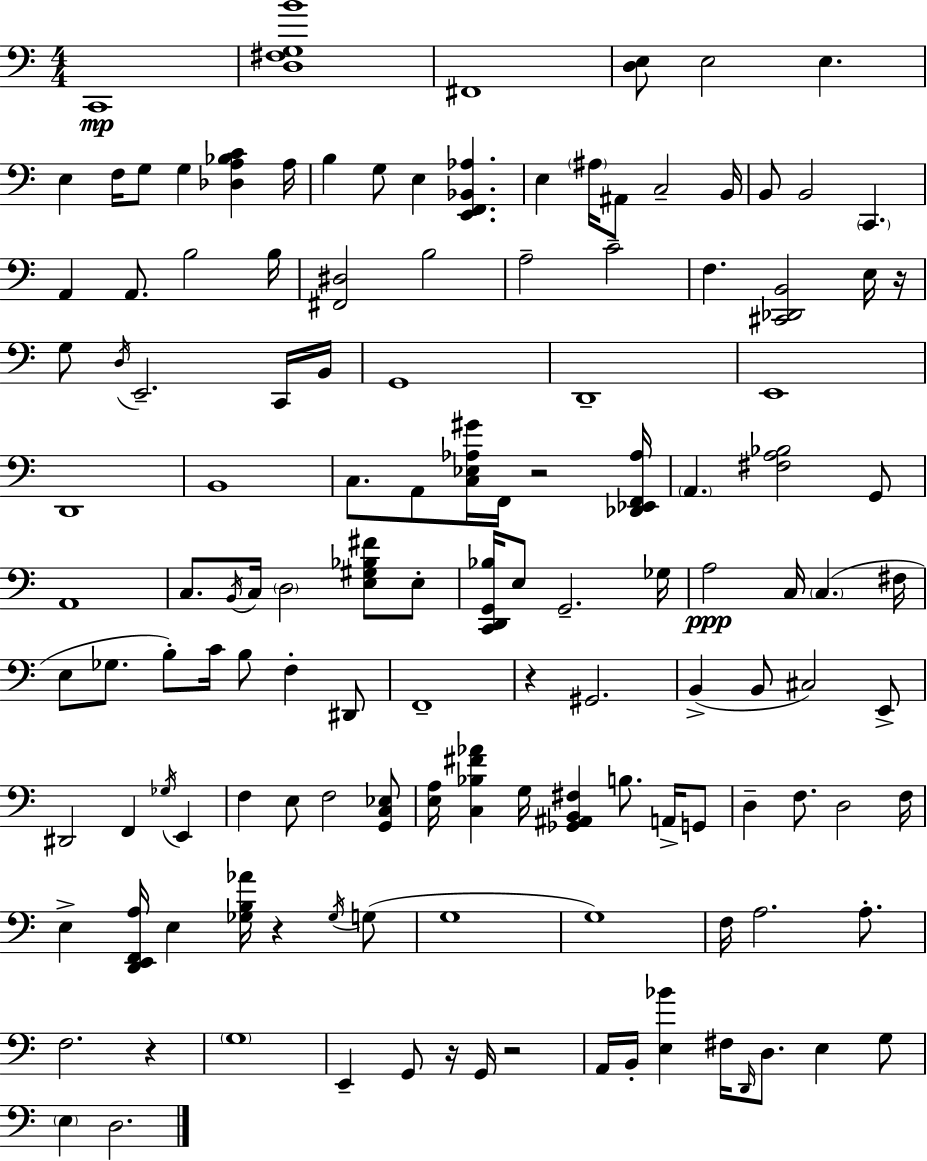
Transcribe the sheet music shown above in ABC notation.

X:1
T:
M:4/4
L:1/8
K:Am clef=bass
!mp!C,,8 | [D,^F,G,B]8 | ^F,,8 | [D,E,] E,4 E,3 |
E,2 F,/2 G, G,2 [_D,A,_B,C]2 A,/2 | B,2 G, E,2 [E,,F,,_B,,_A,]3 | E,2 ^A,/2 ^A,, !tenuto!C,4 B,,/2 | B,, B,,4 C,,3 |
A,,2 A,,3/2 B,4 B,/2 | [^F,,^D,]4 B,4 | !tenuto!A,4 !tenuto!C4 | F,3 [^C,,_D,,B,,]4 E,/2 z/2 |
G, {/D,/2} !tenuto!E,,6 C,,/2 B,,/2 | G,,8 | !tenuto!D,,8 | E,,8 |
D,,8 | B,,8 | C,3/2 A,, [C,_E,_A,^G]/2 F,,/2 z4 [_D,,_E,,F,,_A,]/2 | A,,3 [^F,A,_B,]4 G,, |
A,,8 | C,3/2 {/B,,/2} C,/2 D,4 [E,^G,_B,^F] .E, | [C,,D,,G,,_B,]/2 E, !tenuto!G,,6 _G,/2 | !ppp!A,4 C,/2 (C,3 ^F,/2 |
E, _G,3/2 .B,) C/2 B, .F,2 ^D,, | !tenuto!F,,8 | z2 ^G,,6 | (!accent!B,,2 B,, ^C,4) !accent!E,, |
^D,,4 F,,2 {/_G,/2} E,,2 | F,2 E, F,4 [G,,C,_E,] | [E,A,]/2 [C,_B,^F_A]2 G,/2 [_G,,^A,,=B,,^F,]2 =B,3/2 !accent!=A,,/2 =G,, | !tenuto!D,2 F,3/2 D,4 F,/2 |
!accent!E,2 [D,,E,,F,,A,]/2 E,2 [_G,B,_A]/2 z2 {/_G,/2} (=G, | G,8 | G,8) | F,/2 A,6 .A,3/2 |
F,6 z2 | G,8 | !tenuto!E,,2 G,, z/2 G,,/2 z4 | A,,/2 .B,,/2 [E,_B]2 ^F,/2 {D,,/2} D,3/2 E,2 G, |
E,2 D,6 |]